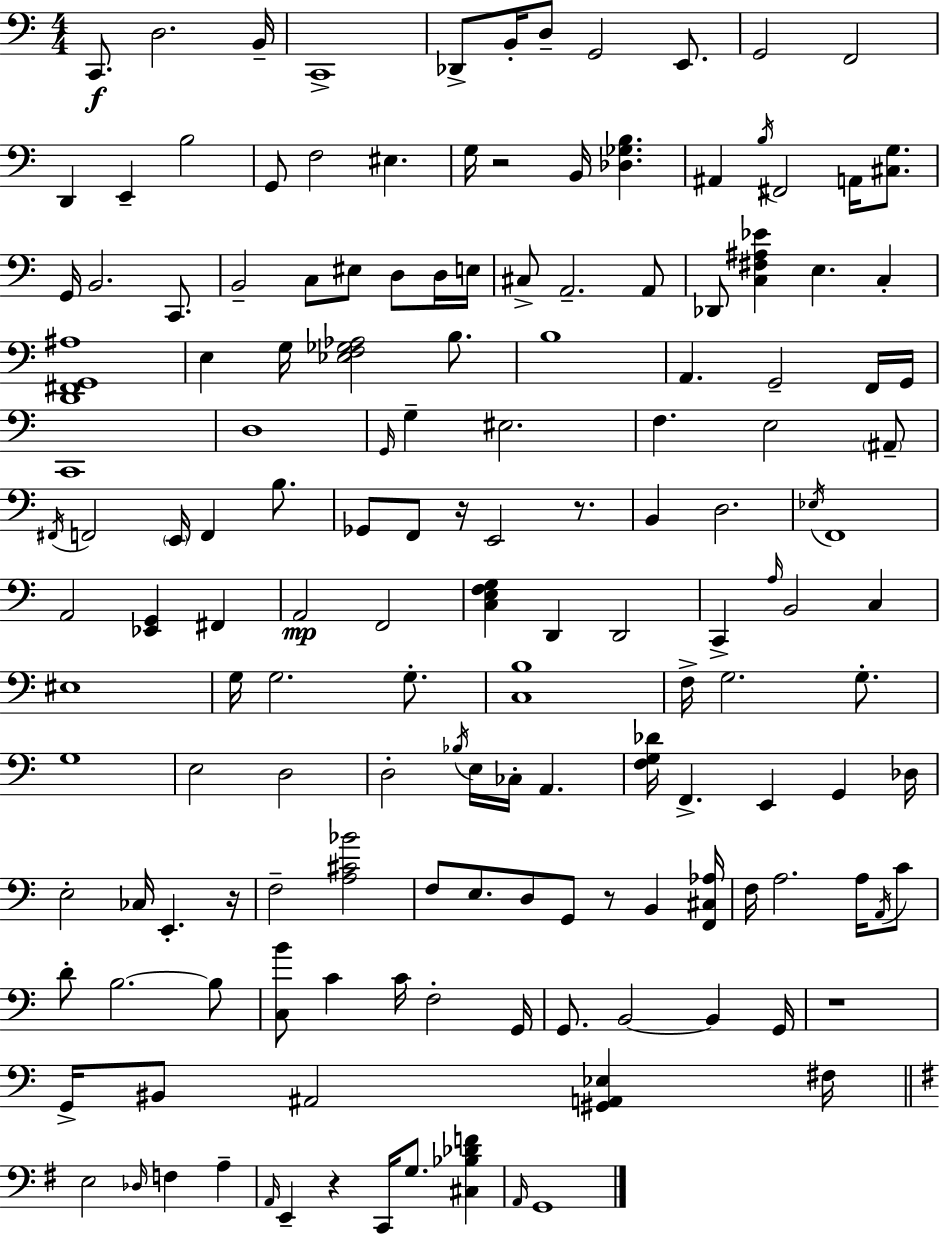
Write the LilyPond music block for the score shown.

{
  \clef bass
  \numericTimeSignature
  \time 4/4
  \key c \major
  c,8.\f d2. b,16-- | c,1-> | des,8-> b,16-. d8-- g,2 e,8. | g,2 f,2 | \break d,4 e,4-- b2 | g,8 f2 eis4. | g16 r2 b,16 <des ges b>4. | ais,4 \acciaccatura { b16 } fis,2 a,16 <cis g>8. | \break g,16 b,2. c,8. | b,2-- c8 eis8 d8 d16 e16 | cis8-> a,2.-- a,8 | des,8 <c fis ais ees'>4 e4. c4-. | \break <d, fis, g, ais>1 | e4 g16 <ees f ges aes>2 b8. | b1 | a,4. g,2-- f,16 g,16 | \break c,1 | d1 | \grace { g,16 } g4-- eis2. | f4. e2 \parenthesize ais,8-- | \break \acciaccatura { fis,16 } f,2 \parenthesize e,16 f,4 b8. | ges,8 f,8 r16 e,2 r8. | b,4 d2. | \acciaccatura { ees16 } f,1 | \break a,2 <ees, g,>4 fis,4 | a,2\mp f,2 | <c e f g>4 d,4 d,2 | c,4-> \grace { a16 } b,2 c4 | \break eis1 | g16 g2. g8.-. | <c b>1 | f16-> g2. g8.-. | \break g1 | e2 d2 | d2-. \acciaccatura { bes16 } e16 ces16-. a,4. | <f g des'>16 f,4.-> e,4 g,4 des16 | \break e2-. ces16 e,4.-. r16 | f2-- <a cis' bes'>2 | f8 e8. d8 g,8 r8 b,4 <f, cis aes>16 | f16 a2. a16 \acciaccatura { a,16 } c'8 | \break d'8-. b2.~ b8 | <c b'>8 c'4 c'16 f2-. g,16 | g,8. b,2~ b,4 g,16 | r1 | \break g,16-> bis,8 ais,2 <gis, a, ees>4 fis16 | \bar "||" \break \key g \major e2 \grace { des16 } f4 a4-- | \grace { a,16 } e,4-- r4 c,16 g8. <cis bes des' f'>4 | \grace { a,16 } g,1 | \bar "|."
}